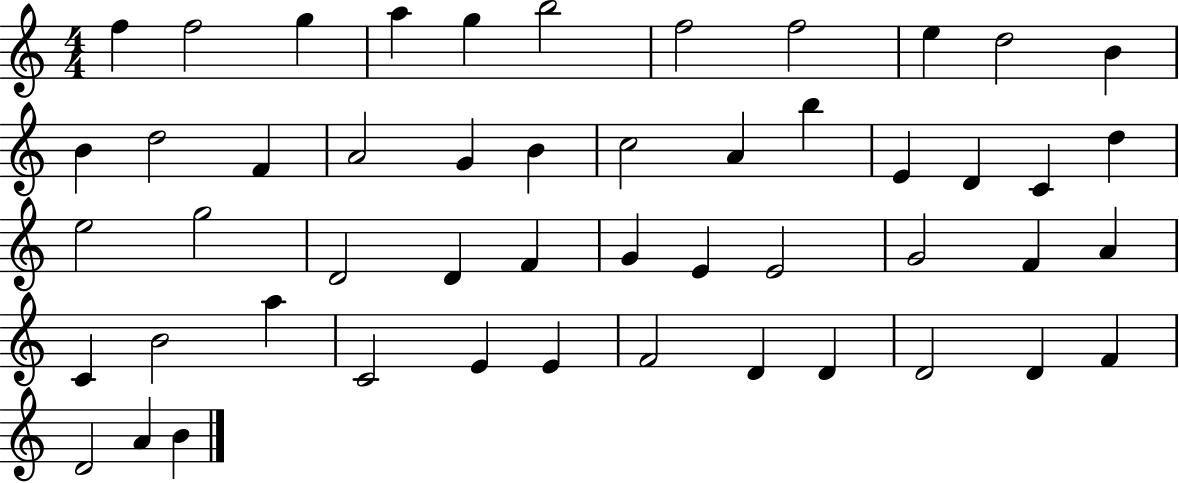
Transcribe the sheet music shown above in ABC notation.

X:1
T:
M:4/4
L:1/8
K:C
f2 f4 g2 | a2 g2 b4 | f4 f4 | e2 d4 B2 |
B2 d4 F2 | A4 G2 B2 | c4 A2 b2 | E2 D2 C2 d2 |
e4 g4 | D4 D2 F2 | G2 E2 E4 | G4 F2 A2 |
C2 B4 a2 | C4 E2 E2 | F4 D2 D2 | D4 D2 F2 |
D4 A2 B2 |]